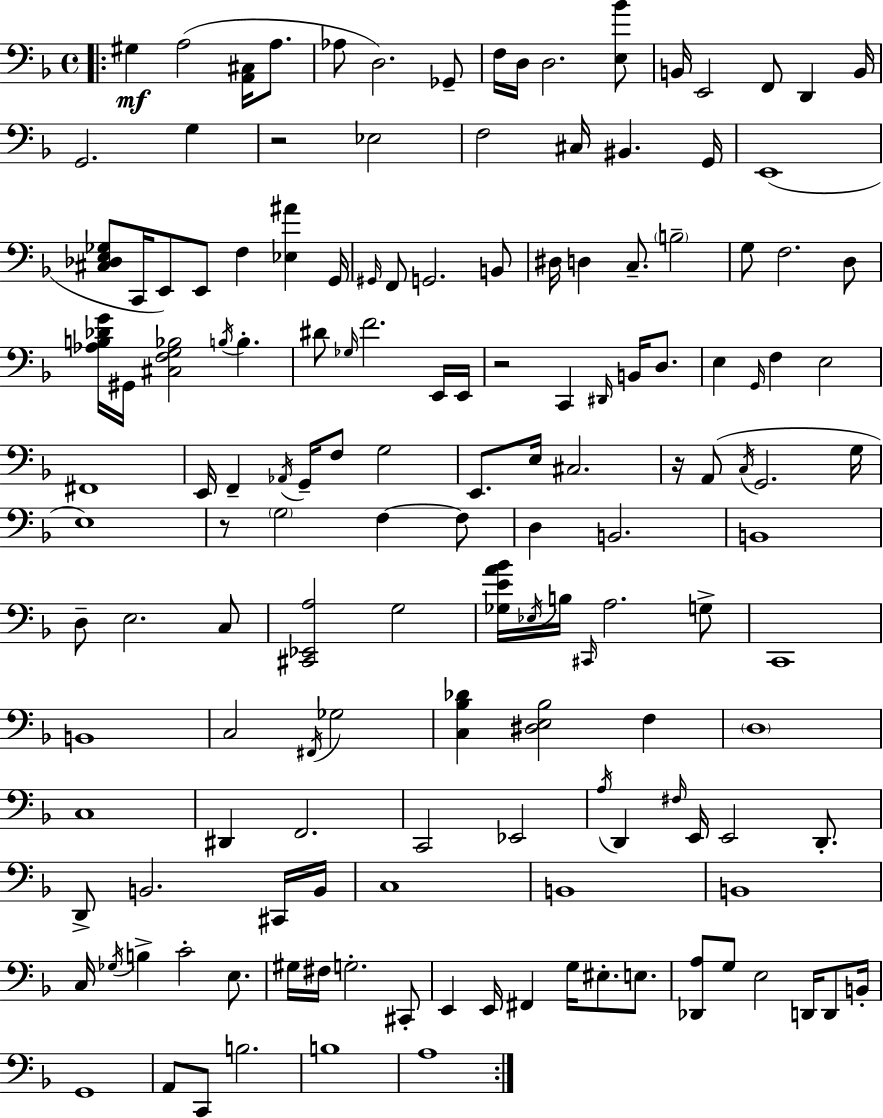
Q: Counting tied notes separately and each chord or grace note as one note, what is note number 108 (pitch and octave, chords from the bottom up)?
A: D2